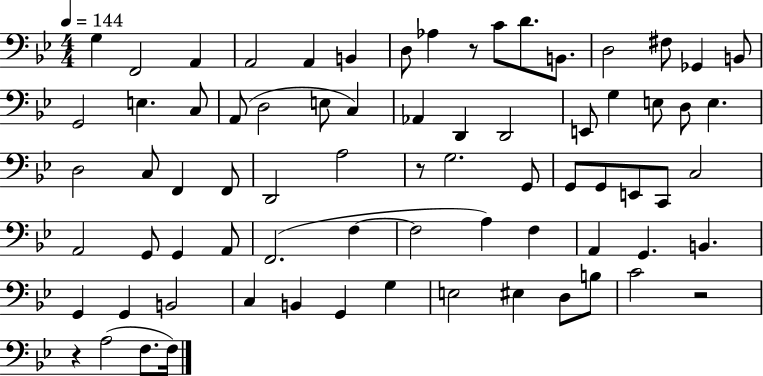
X:1
T:
M:4/4
L:1/8
Q:1/4=144
K:Bb clef=bass
G,2 F,,4 A,,2 | A,,4 A,,2 =B,,2 | D, _A,2 z C D3/2 =B,,3/2 | D,4 ^F, _G,,2 =B,, |
G,,4 =E,3 C, | (A,, D,4 =E, C,2) | _A,,2 D,,2 D,,4 | =E,, G,2 =E, D, =E,3 |
D,4 C, F,,2 F,, | D,,4 A,4 | z G,6 G,, | G,, G,, =E,, C,, C,4 |
A,,4 G,, G,,2 A,, | (F,,6 F,2- | F,4 A,2) F,2 | A,,2 G,,3 =B,,3 |
G,,2 G,,2 =B,,4 | C,2 =B,,2 G,,2 G,2 | =E,4 ^E,2 D, =B, | C4 z4 |
z2 (A,4 F,3/2 F,/2) |]